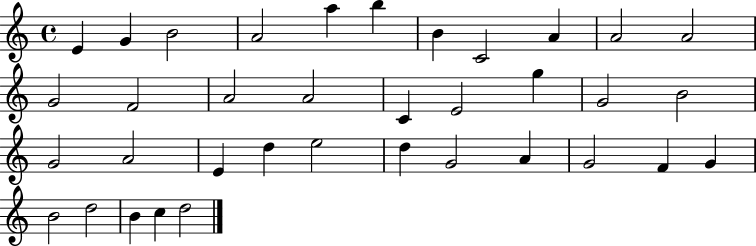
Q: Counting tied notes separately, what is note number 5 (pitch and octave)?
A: A5